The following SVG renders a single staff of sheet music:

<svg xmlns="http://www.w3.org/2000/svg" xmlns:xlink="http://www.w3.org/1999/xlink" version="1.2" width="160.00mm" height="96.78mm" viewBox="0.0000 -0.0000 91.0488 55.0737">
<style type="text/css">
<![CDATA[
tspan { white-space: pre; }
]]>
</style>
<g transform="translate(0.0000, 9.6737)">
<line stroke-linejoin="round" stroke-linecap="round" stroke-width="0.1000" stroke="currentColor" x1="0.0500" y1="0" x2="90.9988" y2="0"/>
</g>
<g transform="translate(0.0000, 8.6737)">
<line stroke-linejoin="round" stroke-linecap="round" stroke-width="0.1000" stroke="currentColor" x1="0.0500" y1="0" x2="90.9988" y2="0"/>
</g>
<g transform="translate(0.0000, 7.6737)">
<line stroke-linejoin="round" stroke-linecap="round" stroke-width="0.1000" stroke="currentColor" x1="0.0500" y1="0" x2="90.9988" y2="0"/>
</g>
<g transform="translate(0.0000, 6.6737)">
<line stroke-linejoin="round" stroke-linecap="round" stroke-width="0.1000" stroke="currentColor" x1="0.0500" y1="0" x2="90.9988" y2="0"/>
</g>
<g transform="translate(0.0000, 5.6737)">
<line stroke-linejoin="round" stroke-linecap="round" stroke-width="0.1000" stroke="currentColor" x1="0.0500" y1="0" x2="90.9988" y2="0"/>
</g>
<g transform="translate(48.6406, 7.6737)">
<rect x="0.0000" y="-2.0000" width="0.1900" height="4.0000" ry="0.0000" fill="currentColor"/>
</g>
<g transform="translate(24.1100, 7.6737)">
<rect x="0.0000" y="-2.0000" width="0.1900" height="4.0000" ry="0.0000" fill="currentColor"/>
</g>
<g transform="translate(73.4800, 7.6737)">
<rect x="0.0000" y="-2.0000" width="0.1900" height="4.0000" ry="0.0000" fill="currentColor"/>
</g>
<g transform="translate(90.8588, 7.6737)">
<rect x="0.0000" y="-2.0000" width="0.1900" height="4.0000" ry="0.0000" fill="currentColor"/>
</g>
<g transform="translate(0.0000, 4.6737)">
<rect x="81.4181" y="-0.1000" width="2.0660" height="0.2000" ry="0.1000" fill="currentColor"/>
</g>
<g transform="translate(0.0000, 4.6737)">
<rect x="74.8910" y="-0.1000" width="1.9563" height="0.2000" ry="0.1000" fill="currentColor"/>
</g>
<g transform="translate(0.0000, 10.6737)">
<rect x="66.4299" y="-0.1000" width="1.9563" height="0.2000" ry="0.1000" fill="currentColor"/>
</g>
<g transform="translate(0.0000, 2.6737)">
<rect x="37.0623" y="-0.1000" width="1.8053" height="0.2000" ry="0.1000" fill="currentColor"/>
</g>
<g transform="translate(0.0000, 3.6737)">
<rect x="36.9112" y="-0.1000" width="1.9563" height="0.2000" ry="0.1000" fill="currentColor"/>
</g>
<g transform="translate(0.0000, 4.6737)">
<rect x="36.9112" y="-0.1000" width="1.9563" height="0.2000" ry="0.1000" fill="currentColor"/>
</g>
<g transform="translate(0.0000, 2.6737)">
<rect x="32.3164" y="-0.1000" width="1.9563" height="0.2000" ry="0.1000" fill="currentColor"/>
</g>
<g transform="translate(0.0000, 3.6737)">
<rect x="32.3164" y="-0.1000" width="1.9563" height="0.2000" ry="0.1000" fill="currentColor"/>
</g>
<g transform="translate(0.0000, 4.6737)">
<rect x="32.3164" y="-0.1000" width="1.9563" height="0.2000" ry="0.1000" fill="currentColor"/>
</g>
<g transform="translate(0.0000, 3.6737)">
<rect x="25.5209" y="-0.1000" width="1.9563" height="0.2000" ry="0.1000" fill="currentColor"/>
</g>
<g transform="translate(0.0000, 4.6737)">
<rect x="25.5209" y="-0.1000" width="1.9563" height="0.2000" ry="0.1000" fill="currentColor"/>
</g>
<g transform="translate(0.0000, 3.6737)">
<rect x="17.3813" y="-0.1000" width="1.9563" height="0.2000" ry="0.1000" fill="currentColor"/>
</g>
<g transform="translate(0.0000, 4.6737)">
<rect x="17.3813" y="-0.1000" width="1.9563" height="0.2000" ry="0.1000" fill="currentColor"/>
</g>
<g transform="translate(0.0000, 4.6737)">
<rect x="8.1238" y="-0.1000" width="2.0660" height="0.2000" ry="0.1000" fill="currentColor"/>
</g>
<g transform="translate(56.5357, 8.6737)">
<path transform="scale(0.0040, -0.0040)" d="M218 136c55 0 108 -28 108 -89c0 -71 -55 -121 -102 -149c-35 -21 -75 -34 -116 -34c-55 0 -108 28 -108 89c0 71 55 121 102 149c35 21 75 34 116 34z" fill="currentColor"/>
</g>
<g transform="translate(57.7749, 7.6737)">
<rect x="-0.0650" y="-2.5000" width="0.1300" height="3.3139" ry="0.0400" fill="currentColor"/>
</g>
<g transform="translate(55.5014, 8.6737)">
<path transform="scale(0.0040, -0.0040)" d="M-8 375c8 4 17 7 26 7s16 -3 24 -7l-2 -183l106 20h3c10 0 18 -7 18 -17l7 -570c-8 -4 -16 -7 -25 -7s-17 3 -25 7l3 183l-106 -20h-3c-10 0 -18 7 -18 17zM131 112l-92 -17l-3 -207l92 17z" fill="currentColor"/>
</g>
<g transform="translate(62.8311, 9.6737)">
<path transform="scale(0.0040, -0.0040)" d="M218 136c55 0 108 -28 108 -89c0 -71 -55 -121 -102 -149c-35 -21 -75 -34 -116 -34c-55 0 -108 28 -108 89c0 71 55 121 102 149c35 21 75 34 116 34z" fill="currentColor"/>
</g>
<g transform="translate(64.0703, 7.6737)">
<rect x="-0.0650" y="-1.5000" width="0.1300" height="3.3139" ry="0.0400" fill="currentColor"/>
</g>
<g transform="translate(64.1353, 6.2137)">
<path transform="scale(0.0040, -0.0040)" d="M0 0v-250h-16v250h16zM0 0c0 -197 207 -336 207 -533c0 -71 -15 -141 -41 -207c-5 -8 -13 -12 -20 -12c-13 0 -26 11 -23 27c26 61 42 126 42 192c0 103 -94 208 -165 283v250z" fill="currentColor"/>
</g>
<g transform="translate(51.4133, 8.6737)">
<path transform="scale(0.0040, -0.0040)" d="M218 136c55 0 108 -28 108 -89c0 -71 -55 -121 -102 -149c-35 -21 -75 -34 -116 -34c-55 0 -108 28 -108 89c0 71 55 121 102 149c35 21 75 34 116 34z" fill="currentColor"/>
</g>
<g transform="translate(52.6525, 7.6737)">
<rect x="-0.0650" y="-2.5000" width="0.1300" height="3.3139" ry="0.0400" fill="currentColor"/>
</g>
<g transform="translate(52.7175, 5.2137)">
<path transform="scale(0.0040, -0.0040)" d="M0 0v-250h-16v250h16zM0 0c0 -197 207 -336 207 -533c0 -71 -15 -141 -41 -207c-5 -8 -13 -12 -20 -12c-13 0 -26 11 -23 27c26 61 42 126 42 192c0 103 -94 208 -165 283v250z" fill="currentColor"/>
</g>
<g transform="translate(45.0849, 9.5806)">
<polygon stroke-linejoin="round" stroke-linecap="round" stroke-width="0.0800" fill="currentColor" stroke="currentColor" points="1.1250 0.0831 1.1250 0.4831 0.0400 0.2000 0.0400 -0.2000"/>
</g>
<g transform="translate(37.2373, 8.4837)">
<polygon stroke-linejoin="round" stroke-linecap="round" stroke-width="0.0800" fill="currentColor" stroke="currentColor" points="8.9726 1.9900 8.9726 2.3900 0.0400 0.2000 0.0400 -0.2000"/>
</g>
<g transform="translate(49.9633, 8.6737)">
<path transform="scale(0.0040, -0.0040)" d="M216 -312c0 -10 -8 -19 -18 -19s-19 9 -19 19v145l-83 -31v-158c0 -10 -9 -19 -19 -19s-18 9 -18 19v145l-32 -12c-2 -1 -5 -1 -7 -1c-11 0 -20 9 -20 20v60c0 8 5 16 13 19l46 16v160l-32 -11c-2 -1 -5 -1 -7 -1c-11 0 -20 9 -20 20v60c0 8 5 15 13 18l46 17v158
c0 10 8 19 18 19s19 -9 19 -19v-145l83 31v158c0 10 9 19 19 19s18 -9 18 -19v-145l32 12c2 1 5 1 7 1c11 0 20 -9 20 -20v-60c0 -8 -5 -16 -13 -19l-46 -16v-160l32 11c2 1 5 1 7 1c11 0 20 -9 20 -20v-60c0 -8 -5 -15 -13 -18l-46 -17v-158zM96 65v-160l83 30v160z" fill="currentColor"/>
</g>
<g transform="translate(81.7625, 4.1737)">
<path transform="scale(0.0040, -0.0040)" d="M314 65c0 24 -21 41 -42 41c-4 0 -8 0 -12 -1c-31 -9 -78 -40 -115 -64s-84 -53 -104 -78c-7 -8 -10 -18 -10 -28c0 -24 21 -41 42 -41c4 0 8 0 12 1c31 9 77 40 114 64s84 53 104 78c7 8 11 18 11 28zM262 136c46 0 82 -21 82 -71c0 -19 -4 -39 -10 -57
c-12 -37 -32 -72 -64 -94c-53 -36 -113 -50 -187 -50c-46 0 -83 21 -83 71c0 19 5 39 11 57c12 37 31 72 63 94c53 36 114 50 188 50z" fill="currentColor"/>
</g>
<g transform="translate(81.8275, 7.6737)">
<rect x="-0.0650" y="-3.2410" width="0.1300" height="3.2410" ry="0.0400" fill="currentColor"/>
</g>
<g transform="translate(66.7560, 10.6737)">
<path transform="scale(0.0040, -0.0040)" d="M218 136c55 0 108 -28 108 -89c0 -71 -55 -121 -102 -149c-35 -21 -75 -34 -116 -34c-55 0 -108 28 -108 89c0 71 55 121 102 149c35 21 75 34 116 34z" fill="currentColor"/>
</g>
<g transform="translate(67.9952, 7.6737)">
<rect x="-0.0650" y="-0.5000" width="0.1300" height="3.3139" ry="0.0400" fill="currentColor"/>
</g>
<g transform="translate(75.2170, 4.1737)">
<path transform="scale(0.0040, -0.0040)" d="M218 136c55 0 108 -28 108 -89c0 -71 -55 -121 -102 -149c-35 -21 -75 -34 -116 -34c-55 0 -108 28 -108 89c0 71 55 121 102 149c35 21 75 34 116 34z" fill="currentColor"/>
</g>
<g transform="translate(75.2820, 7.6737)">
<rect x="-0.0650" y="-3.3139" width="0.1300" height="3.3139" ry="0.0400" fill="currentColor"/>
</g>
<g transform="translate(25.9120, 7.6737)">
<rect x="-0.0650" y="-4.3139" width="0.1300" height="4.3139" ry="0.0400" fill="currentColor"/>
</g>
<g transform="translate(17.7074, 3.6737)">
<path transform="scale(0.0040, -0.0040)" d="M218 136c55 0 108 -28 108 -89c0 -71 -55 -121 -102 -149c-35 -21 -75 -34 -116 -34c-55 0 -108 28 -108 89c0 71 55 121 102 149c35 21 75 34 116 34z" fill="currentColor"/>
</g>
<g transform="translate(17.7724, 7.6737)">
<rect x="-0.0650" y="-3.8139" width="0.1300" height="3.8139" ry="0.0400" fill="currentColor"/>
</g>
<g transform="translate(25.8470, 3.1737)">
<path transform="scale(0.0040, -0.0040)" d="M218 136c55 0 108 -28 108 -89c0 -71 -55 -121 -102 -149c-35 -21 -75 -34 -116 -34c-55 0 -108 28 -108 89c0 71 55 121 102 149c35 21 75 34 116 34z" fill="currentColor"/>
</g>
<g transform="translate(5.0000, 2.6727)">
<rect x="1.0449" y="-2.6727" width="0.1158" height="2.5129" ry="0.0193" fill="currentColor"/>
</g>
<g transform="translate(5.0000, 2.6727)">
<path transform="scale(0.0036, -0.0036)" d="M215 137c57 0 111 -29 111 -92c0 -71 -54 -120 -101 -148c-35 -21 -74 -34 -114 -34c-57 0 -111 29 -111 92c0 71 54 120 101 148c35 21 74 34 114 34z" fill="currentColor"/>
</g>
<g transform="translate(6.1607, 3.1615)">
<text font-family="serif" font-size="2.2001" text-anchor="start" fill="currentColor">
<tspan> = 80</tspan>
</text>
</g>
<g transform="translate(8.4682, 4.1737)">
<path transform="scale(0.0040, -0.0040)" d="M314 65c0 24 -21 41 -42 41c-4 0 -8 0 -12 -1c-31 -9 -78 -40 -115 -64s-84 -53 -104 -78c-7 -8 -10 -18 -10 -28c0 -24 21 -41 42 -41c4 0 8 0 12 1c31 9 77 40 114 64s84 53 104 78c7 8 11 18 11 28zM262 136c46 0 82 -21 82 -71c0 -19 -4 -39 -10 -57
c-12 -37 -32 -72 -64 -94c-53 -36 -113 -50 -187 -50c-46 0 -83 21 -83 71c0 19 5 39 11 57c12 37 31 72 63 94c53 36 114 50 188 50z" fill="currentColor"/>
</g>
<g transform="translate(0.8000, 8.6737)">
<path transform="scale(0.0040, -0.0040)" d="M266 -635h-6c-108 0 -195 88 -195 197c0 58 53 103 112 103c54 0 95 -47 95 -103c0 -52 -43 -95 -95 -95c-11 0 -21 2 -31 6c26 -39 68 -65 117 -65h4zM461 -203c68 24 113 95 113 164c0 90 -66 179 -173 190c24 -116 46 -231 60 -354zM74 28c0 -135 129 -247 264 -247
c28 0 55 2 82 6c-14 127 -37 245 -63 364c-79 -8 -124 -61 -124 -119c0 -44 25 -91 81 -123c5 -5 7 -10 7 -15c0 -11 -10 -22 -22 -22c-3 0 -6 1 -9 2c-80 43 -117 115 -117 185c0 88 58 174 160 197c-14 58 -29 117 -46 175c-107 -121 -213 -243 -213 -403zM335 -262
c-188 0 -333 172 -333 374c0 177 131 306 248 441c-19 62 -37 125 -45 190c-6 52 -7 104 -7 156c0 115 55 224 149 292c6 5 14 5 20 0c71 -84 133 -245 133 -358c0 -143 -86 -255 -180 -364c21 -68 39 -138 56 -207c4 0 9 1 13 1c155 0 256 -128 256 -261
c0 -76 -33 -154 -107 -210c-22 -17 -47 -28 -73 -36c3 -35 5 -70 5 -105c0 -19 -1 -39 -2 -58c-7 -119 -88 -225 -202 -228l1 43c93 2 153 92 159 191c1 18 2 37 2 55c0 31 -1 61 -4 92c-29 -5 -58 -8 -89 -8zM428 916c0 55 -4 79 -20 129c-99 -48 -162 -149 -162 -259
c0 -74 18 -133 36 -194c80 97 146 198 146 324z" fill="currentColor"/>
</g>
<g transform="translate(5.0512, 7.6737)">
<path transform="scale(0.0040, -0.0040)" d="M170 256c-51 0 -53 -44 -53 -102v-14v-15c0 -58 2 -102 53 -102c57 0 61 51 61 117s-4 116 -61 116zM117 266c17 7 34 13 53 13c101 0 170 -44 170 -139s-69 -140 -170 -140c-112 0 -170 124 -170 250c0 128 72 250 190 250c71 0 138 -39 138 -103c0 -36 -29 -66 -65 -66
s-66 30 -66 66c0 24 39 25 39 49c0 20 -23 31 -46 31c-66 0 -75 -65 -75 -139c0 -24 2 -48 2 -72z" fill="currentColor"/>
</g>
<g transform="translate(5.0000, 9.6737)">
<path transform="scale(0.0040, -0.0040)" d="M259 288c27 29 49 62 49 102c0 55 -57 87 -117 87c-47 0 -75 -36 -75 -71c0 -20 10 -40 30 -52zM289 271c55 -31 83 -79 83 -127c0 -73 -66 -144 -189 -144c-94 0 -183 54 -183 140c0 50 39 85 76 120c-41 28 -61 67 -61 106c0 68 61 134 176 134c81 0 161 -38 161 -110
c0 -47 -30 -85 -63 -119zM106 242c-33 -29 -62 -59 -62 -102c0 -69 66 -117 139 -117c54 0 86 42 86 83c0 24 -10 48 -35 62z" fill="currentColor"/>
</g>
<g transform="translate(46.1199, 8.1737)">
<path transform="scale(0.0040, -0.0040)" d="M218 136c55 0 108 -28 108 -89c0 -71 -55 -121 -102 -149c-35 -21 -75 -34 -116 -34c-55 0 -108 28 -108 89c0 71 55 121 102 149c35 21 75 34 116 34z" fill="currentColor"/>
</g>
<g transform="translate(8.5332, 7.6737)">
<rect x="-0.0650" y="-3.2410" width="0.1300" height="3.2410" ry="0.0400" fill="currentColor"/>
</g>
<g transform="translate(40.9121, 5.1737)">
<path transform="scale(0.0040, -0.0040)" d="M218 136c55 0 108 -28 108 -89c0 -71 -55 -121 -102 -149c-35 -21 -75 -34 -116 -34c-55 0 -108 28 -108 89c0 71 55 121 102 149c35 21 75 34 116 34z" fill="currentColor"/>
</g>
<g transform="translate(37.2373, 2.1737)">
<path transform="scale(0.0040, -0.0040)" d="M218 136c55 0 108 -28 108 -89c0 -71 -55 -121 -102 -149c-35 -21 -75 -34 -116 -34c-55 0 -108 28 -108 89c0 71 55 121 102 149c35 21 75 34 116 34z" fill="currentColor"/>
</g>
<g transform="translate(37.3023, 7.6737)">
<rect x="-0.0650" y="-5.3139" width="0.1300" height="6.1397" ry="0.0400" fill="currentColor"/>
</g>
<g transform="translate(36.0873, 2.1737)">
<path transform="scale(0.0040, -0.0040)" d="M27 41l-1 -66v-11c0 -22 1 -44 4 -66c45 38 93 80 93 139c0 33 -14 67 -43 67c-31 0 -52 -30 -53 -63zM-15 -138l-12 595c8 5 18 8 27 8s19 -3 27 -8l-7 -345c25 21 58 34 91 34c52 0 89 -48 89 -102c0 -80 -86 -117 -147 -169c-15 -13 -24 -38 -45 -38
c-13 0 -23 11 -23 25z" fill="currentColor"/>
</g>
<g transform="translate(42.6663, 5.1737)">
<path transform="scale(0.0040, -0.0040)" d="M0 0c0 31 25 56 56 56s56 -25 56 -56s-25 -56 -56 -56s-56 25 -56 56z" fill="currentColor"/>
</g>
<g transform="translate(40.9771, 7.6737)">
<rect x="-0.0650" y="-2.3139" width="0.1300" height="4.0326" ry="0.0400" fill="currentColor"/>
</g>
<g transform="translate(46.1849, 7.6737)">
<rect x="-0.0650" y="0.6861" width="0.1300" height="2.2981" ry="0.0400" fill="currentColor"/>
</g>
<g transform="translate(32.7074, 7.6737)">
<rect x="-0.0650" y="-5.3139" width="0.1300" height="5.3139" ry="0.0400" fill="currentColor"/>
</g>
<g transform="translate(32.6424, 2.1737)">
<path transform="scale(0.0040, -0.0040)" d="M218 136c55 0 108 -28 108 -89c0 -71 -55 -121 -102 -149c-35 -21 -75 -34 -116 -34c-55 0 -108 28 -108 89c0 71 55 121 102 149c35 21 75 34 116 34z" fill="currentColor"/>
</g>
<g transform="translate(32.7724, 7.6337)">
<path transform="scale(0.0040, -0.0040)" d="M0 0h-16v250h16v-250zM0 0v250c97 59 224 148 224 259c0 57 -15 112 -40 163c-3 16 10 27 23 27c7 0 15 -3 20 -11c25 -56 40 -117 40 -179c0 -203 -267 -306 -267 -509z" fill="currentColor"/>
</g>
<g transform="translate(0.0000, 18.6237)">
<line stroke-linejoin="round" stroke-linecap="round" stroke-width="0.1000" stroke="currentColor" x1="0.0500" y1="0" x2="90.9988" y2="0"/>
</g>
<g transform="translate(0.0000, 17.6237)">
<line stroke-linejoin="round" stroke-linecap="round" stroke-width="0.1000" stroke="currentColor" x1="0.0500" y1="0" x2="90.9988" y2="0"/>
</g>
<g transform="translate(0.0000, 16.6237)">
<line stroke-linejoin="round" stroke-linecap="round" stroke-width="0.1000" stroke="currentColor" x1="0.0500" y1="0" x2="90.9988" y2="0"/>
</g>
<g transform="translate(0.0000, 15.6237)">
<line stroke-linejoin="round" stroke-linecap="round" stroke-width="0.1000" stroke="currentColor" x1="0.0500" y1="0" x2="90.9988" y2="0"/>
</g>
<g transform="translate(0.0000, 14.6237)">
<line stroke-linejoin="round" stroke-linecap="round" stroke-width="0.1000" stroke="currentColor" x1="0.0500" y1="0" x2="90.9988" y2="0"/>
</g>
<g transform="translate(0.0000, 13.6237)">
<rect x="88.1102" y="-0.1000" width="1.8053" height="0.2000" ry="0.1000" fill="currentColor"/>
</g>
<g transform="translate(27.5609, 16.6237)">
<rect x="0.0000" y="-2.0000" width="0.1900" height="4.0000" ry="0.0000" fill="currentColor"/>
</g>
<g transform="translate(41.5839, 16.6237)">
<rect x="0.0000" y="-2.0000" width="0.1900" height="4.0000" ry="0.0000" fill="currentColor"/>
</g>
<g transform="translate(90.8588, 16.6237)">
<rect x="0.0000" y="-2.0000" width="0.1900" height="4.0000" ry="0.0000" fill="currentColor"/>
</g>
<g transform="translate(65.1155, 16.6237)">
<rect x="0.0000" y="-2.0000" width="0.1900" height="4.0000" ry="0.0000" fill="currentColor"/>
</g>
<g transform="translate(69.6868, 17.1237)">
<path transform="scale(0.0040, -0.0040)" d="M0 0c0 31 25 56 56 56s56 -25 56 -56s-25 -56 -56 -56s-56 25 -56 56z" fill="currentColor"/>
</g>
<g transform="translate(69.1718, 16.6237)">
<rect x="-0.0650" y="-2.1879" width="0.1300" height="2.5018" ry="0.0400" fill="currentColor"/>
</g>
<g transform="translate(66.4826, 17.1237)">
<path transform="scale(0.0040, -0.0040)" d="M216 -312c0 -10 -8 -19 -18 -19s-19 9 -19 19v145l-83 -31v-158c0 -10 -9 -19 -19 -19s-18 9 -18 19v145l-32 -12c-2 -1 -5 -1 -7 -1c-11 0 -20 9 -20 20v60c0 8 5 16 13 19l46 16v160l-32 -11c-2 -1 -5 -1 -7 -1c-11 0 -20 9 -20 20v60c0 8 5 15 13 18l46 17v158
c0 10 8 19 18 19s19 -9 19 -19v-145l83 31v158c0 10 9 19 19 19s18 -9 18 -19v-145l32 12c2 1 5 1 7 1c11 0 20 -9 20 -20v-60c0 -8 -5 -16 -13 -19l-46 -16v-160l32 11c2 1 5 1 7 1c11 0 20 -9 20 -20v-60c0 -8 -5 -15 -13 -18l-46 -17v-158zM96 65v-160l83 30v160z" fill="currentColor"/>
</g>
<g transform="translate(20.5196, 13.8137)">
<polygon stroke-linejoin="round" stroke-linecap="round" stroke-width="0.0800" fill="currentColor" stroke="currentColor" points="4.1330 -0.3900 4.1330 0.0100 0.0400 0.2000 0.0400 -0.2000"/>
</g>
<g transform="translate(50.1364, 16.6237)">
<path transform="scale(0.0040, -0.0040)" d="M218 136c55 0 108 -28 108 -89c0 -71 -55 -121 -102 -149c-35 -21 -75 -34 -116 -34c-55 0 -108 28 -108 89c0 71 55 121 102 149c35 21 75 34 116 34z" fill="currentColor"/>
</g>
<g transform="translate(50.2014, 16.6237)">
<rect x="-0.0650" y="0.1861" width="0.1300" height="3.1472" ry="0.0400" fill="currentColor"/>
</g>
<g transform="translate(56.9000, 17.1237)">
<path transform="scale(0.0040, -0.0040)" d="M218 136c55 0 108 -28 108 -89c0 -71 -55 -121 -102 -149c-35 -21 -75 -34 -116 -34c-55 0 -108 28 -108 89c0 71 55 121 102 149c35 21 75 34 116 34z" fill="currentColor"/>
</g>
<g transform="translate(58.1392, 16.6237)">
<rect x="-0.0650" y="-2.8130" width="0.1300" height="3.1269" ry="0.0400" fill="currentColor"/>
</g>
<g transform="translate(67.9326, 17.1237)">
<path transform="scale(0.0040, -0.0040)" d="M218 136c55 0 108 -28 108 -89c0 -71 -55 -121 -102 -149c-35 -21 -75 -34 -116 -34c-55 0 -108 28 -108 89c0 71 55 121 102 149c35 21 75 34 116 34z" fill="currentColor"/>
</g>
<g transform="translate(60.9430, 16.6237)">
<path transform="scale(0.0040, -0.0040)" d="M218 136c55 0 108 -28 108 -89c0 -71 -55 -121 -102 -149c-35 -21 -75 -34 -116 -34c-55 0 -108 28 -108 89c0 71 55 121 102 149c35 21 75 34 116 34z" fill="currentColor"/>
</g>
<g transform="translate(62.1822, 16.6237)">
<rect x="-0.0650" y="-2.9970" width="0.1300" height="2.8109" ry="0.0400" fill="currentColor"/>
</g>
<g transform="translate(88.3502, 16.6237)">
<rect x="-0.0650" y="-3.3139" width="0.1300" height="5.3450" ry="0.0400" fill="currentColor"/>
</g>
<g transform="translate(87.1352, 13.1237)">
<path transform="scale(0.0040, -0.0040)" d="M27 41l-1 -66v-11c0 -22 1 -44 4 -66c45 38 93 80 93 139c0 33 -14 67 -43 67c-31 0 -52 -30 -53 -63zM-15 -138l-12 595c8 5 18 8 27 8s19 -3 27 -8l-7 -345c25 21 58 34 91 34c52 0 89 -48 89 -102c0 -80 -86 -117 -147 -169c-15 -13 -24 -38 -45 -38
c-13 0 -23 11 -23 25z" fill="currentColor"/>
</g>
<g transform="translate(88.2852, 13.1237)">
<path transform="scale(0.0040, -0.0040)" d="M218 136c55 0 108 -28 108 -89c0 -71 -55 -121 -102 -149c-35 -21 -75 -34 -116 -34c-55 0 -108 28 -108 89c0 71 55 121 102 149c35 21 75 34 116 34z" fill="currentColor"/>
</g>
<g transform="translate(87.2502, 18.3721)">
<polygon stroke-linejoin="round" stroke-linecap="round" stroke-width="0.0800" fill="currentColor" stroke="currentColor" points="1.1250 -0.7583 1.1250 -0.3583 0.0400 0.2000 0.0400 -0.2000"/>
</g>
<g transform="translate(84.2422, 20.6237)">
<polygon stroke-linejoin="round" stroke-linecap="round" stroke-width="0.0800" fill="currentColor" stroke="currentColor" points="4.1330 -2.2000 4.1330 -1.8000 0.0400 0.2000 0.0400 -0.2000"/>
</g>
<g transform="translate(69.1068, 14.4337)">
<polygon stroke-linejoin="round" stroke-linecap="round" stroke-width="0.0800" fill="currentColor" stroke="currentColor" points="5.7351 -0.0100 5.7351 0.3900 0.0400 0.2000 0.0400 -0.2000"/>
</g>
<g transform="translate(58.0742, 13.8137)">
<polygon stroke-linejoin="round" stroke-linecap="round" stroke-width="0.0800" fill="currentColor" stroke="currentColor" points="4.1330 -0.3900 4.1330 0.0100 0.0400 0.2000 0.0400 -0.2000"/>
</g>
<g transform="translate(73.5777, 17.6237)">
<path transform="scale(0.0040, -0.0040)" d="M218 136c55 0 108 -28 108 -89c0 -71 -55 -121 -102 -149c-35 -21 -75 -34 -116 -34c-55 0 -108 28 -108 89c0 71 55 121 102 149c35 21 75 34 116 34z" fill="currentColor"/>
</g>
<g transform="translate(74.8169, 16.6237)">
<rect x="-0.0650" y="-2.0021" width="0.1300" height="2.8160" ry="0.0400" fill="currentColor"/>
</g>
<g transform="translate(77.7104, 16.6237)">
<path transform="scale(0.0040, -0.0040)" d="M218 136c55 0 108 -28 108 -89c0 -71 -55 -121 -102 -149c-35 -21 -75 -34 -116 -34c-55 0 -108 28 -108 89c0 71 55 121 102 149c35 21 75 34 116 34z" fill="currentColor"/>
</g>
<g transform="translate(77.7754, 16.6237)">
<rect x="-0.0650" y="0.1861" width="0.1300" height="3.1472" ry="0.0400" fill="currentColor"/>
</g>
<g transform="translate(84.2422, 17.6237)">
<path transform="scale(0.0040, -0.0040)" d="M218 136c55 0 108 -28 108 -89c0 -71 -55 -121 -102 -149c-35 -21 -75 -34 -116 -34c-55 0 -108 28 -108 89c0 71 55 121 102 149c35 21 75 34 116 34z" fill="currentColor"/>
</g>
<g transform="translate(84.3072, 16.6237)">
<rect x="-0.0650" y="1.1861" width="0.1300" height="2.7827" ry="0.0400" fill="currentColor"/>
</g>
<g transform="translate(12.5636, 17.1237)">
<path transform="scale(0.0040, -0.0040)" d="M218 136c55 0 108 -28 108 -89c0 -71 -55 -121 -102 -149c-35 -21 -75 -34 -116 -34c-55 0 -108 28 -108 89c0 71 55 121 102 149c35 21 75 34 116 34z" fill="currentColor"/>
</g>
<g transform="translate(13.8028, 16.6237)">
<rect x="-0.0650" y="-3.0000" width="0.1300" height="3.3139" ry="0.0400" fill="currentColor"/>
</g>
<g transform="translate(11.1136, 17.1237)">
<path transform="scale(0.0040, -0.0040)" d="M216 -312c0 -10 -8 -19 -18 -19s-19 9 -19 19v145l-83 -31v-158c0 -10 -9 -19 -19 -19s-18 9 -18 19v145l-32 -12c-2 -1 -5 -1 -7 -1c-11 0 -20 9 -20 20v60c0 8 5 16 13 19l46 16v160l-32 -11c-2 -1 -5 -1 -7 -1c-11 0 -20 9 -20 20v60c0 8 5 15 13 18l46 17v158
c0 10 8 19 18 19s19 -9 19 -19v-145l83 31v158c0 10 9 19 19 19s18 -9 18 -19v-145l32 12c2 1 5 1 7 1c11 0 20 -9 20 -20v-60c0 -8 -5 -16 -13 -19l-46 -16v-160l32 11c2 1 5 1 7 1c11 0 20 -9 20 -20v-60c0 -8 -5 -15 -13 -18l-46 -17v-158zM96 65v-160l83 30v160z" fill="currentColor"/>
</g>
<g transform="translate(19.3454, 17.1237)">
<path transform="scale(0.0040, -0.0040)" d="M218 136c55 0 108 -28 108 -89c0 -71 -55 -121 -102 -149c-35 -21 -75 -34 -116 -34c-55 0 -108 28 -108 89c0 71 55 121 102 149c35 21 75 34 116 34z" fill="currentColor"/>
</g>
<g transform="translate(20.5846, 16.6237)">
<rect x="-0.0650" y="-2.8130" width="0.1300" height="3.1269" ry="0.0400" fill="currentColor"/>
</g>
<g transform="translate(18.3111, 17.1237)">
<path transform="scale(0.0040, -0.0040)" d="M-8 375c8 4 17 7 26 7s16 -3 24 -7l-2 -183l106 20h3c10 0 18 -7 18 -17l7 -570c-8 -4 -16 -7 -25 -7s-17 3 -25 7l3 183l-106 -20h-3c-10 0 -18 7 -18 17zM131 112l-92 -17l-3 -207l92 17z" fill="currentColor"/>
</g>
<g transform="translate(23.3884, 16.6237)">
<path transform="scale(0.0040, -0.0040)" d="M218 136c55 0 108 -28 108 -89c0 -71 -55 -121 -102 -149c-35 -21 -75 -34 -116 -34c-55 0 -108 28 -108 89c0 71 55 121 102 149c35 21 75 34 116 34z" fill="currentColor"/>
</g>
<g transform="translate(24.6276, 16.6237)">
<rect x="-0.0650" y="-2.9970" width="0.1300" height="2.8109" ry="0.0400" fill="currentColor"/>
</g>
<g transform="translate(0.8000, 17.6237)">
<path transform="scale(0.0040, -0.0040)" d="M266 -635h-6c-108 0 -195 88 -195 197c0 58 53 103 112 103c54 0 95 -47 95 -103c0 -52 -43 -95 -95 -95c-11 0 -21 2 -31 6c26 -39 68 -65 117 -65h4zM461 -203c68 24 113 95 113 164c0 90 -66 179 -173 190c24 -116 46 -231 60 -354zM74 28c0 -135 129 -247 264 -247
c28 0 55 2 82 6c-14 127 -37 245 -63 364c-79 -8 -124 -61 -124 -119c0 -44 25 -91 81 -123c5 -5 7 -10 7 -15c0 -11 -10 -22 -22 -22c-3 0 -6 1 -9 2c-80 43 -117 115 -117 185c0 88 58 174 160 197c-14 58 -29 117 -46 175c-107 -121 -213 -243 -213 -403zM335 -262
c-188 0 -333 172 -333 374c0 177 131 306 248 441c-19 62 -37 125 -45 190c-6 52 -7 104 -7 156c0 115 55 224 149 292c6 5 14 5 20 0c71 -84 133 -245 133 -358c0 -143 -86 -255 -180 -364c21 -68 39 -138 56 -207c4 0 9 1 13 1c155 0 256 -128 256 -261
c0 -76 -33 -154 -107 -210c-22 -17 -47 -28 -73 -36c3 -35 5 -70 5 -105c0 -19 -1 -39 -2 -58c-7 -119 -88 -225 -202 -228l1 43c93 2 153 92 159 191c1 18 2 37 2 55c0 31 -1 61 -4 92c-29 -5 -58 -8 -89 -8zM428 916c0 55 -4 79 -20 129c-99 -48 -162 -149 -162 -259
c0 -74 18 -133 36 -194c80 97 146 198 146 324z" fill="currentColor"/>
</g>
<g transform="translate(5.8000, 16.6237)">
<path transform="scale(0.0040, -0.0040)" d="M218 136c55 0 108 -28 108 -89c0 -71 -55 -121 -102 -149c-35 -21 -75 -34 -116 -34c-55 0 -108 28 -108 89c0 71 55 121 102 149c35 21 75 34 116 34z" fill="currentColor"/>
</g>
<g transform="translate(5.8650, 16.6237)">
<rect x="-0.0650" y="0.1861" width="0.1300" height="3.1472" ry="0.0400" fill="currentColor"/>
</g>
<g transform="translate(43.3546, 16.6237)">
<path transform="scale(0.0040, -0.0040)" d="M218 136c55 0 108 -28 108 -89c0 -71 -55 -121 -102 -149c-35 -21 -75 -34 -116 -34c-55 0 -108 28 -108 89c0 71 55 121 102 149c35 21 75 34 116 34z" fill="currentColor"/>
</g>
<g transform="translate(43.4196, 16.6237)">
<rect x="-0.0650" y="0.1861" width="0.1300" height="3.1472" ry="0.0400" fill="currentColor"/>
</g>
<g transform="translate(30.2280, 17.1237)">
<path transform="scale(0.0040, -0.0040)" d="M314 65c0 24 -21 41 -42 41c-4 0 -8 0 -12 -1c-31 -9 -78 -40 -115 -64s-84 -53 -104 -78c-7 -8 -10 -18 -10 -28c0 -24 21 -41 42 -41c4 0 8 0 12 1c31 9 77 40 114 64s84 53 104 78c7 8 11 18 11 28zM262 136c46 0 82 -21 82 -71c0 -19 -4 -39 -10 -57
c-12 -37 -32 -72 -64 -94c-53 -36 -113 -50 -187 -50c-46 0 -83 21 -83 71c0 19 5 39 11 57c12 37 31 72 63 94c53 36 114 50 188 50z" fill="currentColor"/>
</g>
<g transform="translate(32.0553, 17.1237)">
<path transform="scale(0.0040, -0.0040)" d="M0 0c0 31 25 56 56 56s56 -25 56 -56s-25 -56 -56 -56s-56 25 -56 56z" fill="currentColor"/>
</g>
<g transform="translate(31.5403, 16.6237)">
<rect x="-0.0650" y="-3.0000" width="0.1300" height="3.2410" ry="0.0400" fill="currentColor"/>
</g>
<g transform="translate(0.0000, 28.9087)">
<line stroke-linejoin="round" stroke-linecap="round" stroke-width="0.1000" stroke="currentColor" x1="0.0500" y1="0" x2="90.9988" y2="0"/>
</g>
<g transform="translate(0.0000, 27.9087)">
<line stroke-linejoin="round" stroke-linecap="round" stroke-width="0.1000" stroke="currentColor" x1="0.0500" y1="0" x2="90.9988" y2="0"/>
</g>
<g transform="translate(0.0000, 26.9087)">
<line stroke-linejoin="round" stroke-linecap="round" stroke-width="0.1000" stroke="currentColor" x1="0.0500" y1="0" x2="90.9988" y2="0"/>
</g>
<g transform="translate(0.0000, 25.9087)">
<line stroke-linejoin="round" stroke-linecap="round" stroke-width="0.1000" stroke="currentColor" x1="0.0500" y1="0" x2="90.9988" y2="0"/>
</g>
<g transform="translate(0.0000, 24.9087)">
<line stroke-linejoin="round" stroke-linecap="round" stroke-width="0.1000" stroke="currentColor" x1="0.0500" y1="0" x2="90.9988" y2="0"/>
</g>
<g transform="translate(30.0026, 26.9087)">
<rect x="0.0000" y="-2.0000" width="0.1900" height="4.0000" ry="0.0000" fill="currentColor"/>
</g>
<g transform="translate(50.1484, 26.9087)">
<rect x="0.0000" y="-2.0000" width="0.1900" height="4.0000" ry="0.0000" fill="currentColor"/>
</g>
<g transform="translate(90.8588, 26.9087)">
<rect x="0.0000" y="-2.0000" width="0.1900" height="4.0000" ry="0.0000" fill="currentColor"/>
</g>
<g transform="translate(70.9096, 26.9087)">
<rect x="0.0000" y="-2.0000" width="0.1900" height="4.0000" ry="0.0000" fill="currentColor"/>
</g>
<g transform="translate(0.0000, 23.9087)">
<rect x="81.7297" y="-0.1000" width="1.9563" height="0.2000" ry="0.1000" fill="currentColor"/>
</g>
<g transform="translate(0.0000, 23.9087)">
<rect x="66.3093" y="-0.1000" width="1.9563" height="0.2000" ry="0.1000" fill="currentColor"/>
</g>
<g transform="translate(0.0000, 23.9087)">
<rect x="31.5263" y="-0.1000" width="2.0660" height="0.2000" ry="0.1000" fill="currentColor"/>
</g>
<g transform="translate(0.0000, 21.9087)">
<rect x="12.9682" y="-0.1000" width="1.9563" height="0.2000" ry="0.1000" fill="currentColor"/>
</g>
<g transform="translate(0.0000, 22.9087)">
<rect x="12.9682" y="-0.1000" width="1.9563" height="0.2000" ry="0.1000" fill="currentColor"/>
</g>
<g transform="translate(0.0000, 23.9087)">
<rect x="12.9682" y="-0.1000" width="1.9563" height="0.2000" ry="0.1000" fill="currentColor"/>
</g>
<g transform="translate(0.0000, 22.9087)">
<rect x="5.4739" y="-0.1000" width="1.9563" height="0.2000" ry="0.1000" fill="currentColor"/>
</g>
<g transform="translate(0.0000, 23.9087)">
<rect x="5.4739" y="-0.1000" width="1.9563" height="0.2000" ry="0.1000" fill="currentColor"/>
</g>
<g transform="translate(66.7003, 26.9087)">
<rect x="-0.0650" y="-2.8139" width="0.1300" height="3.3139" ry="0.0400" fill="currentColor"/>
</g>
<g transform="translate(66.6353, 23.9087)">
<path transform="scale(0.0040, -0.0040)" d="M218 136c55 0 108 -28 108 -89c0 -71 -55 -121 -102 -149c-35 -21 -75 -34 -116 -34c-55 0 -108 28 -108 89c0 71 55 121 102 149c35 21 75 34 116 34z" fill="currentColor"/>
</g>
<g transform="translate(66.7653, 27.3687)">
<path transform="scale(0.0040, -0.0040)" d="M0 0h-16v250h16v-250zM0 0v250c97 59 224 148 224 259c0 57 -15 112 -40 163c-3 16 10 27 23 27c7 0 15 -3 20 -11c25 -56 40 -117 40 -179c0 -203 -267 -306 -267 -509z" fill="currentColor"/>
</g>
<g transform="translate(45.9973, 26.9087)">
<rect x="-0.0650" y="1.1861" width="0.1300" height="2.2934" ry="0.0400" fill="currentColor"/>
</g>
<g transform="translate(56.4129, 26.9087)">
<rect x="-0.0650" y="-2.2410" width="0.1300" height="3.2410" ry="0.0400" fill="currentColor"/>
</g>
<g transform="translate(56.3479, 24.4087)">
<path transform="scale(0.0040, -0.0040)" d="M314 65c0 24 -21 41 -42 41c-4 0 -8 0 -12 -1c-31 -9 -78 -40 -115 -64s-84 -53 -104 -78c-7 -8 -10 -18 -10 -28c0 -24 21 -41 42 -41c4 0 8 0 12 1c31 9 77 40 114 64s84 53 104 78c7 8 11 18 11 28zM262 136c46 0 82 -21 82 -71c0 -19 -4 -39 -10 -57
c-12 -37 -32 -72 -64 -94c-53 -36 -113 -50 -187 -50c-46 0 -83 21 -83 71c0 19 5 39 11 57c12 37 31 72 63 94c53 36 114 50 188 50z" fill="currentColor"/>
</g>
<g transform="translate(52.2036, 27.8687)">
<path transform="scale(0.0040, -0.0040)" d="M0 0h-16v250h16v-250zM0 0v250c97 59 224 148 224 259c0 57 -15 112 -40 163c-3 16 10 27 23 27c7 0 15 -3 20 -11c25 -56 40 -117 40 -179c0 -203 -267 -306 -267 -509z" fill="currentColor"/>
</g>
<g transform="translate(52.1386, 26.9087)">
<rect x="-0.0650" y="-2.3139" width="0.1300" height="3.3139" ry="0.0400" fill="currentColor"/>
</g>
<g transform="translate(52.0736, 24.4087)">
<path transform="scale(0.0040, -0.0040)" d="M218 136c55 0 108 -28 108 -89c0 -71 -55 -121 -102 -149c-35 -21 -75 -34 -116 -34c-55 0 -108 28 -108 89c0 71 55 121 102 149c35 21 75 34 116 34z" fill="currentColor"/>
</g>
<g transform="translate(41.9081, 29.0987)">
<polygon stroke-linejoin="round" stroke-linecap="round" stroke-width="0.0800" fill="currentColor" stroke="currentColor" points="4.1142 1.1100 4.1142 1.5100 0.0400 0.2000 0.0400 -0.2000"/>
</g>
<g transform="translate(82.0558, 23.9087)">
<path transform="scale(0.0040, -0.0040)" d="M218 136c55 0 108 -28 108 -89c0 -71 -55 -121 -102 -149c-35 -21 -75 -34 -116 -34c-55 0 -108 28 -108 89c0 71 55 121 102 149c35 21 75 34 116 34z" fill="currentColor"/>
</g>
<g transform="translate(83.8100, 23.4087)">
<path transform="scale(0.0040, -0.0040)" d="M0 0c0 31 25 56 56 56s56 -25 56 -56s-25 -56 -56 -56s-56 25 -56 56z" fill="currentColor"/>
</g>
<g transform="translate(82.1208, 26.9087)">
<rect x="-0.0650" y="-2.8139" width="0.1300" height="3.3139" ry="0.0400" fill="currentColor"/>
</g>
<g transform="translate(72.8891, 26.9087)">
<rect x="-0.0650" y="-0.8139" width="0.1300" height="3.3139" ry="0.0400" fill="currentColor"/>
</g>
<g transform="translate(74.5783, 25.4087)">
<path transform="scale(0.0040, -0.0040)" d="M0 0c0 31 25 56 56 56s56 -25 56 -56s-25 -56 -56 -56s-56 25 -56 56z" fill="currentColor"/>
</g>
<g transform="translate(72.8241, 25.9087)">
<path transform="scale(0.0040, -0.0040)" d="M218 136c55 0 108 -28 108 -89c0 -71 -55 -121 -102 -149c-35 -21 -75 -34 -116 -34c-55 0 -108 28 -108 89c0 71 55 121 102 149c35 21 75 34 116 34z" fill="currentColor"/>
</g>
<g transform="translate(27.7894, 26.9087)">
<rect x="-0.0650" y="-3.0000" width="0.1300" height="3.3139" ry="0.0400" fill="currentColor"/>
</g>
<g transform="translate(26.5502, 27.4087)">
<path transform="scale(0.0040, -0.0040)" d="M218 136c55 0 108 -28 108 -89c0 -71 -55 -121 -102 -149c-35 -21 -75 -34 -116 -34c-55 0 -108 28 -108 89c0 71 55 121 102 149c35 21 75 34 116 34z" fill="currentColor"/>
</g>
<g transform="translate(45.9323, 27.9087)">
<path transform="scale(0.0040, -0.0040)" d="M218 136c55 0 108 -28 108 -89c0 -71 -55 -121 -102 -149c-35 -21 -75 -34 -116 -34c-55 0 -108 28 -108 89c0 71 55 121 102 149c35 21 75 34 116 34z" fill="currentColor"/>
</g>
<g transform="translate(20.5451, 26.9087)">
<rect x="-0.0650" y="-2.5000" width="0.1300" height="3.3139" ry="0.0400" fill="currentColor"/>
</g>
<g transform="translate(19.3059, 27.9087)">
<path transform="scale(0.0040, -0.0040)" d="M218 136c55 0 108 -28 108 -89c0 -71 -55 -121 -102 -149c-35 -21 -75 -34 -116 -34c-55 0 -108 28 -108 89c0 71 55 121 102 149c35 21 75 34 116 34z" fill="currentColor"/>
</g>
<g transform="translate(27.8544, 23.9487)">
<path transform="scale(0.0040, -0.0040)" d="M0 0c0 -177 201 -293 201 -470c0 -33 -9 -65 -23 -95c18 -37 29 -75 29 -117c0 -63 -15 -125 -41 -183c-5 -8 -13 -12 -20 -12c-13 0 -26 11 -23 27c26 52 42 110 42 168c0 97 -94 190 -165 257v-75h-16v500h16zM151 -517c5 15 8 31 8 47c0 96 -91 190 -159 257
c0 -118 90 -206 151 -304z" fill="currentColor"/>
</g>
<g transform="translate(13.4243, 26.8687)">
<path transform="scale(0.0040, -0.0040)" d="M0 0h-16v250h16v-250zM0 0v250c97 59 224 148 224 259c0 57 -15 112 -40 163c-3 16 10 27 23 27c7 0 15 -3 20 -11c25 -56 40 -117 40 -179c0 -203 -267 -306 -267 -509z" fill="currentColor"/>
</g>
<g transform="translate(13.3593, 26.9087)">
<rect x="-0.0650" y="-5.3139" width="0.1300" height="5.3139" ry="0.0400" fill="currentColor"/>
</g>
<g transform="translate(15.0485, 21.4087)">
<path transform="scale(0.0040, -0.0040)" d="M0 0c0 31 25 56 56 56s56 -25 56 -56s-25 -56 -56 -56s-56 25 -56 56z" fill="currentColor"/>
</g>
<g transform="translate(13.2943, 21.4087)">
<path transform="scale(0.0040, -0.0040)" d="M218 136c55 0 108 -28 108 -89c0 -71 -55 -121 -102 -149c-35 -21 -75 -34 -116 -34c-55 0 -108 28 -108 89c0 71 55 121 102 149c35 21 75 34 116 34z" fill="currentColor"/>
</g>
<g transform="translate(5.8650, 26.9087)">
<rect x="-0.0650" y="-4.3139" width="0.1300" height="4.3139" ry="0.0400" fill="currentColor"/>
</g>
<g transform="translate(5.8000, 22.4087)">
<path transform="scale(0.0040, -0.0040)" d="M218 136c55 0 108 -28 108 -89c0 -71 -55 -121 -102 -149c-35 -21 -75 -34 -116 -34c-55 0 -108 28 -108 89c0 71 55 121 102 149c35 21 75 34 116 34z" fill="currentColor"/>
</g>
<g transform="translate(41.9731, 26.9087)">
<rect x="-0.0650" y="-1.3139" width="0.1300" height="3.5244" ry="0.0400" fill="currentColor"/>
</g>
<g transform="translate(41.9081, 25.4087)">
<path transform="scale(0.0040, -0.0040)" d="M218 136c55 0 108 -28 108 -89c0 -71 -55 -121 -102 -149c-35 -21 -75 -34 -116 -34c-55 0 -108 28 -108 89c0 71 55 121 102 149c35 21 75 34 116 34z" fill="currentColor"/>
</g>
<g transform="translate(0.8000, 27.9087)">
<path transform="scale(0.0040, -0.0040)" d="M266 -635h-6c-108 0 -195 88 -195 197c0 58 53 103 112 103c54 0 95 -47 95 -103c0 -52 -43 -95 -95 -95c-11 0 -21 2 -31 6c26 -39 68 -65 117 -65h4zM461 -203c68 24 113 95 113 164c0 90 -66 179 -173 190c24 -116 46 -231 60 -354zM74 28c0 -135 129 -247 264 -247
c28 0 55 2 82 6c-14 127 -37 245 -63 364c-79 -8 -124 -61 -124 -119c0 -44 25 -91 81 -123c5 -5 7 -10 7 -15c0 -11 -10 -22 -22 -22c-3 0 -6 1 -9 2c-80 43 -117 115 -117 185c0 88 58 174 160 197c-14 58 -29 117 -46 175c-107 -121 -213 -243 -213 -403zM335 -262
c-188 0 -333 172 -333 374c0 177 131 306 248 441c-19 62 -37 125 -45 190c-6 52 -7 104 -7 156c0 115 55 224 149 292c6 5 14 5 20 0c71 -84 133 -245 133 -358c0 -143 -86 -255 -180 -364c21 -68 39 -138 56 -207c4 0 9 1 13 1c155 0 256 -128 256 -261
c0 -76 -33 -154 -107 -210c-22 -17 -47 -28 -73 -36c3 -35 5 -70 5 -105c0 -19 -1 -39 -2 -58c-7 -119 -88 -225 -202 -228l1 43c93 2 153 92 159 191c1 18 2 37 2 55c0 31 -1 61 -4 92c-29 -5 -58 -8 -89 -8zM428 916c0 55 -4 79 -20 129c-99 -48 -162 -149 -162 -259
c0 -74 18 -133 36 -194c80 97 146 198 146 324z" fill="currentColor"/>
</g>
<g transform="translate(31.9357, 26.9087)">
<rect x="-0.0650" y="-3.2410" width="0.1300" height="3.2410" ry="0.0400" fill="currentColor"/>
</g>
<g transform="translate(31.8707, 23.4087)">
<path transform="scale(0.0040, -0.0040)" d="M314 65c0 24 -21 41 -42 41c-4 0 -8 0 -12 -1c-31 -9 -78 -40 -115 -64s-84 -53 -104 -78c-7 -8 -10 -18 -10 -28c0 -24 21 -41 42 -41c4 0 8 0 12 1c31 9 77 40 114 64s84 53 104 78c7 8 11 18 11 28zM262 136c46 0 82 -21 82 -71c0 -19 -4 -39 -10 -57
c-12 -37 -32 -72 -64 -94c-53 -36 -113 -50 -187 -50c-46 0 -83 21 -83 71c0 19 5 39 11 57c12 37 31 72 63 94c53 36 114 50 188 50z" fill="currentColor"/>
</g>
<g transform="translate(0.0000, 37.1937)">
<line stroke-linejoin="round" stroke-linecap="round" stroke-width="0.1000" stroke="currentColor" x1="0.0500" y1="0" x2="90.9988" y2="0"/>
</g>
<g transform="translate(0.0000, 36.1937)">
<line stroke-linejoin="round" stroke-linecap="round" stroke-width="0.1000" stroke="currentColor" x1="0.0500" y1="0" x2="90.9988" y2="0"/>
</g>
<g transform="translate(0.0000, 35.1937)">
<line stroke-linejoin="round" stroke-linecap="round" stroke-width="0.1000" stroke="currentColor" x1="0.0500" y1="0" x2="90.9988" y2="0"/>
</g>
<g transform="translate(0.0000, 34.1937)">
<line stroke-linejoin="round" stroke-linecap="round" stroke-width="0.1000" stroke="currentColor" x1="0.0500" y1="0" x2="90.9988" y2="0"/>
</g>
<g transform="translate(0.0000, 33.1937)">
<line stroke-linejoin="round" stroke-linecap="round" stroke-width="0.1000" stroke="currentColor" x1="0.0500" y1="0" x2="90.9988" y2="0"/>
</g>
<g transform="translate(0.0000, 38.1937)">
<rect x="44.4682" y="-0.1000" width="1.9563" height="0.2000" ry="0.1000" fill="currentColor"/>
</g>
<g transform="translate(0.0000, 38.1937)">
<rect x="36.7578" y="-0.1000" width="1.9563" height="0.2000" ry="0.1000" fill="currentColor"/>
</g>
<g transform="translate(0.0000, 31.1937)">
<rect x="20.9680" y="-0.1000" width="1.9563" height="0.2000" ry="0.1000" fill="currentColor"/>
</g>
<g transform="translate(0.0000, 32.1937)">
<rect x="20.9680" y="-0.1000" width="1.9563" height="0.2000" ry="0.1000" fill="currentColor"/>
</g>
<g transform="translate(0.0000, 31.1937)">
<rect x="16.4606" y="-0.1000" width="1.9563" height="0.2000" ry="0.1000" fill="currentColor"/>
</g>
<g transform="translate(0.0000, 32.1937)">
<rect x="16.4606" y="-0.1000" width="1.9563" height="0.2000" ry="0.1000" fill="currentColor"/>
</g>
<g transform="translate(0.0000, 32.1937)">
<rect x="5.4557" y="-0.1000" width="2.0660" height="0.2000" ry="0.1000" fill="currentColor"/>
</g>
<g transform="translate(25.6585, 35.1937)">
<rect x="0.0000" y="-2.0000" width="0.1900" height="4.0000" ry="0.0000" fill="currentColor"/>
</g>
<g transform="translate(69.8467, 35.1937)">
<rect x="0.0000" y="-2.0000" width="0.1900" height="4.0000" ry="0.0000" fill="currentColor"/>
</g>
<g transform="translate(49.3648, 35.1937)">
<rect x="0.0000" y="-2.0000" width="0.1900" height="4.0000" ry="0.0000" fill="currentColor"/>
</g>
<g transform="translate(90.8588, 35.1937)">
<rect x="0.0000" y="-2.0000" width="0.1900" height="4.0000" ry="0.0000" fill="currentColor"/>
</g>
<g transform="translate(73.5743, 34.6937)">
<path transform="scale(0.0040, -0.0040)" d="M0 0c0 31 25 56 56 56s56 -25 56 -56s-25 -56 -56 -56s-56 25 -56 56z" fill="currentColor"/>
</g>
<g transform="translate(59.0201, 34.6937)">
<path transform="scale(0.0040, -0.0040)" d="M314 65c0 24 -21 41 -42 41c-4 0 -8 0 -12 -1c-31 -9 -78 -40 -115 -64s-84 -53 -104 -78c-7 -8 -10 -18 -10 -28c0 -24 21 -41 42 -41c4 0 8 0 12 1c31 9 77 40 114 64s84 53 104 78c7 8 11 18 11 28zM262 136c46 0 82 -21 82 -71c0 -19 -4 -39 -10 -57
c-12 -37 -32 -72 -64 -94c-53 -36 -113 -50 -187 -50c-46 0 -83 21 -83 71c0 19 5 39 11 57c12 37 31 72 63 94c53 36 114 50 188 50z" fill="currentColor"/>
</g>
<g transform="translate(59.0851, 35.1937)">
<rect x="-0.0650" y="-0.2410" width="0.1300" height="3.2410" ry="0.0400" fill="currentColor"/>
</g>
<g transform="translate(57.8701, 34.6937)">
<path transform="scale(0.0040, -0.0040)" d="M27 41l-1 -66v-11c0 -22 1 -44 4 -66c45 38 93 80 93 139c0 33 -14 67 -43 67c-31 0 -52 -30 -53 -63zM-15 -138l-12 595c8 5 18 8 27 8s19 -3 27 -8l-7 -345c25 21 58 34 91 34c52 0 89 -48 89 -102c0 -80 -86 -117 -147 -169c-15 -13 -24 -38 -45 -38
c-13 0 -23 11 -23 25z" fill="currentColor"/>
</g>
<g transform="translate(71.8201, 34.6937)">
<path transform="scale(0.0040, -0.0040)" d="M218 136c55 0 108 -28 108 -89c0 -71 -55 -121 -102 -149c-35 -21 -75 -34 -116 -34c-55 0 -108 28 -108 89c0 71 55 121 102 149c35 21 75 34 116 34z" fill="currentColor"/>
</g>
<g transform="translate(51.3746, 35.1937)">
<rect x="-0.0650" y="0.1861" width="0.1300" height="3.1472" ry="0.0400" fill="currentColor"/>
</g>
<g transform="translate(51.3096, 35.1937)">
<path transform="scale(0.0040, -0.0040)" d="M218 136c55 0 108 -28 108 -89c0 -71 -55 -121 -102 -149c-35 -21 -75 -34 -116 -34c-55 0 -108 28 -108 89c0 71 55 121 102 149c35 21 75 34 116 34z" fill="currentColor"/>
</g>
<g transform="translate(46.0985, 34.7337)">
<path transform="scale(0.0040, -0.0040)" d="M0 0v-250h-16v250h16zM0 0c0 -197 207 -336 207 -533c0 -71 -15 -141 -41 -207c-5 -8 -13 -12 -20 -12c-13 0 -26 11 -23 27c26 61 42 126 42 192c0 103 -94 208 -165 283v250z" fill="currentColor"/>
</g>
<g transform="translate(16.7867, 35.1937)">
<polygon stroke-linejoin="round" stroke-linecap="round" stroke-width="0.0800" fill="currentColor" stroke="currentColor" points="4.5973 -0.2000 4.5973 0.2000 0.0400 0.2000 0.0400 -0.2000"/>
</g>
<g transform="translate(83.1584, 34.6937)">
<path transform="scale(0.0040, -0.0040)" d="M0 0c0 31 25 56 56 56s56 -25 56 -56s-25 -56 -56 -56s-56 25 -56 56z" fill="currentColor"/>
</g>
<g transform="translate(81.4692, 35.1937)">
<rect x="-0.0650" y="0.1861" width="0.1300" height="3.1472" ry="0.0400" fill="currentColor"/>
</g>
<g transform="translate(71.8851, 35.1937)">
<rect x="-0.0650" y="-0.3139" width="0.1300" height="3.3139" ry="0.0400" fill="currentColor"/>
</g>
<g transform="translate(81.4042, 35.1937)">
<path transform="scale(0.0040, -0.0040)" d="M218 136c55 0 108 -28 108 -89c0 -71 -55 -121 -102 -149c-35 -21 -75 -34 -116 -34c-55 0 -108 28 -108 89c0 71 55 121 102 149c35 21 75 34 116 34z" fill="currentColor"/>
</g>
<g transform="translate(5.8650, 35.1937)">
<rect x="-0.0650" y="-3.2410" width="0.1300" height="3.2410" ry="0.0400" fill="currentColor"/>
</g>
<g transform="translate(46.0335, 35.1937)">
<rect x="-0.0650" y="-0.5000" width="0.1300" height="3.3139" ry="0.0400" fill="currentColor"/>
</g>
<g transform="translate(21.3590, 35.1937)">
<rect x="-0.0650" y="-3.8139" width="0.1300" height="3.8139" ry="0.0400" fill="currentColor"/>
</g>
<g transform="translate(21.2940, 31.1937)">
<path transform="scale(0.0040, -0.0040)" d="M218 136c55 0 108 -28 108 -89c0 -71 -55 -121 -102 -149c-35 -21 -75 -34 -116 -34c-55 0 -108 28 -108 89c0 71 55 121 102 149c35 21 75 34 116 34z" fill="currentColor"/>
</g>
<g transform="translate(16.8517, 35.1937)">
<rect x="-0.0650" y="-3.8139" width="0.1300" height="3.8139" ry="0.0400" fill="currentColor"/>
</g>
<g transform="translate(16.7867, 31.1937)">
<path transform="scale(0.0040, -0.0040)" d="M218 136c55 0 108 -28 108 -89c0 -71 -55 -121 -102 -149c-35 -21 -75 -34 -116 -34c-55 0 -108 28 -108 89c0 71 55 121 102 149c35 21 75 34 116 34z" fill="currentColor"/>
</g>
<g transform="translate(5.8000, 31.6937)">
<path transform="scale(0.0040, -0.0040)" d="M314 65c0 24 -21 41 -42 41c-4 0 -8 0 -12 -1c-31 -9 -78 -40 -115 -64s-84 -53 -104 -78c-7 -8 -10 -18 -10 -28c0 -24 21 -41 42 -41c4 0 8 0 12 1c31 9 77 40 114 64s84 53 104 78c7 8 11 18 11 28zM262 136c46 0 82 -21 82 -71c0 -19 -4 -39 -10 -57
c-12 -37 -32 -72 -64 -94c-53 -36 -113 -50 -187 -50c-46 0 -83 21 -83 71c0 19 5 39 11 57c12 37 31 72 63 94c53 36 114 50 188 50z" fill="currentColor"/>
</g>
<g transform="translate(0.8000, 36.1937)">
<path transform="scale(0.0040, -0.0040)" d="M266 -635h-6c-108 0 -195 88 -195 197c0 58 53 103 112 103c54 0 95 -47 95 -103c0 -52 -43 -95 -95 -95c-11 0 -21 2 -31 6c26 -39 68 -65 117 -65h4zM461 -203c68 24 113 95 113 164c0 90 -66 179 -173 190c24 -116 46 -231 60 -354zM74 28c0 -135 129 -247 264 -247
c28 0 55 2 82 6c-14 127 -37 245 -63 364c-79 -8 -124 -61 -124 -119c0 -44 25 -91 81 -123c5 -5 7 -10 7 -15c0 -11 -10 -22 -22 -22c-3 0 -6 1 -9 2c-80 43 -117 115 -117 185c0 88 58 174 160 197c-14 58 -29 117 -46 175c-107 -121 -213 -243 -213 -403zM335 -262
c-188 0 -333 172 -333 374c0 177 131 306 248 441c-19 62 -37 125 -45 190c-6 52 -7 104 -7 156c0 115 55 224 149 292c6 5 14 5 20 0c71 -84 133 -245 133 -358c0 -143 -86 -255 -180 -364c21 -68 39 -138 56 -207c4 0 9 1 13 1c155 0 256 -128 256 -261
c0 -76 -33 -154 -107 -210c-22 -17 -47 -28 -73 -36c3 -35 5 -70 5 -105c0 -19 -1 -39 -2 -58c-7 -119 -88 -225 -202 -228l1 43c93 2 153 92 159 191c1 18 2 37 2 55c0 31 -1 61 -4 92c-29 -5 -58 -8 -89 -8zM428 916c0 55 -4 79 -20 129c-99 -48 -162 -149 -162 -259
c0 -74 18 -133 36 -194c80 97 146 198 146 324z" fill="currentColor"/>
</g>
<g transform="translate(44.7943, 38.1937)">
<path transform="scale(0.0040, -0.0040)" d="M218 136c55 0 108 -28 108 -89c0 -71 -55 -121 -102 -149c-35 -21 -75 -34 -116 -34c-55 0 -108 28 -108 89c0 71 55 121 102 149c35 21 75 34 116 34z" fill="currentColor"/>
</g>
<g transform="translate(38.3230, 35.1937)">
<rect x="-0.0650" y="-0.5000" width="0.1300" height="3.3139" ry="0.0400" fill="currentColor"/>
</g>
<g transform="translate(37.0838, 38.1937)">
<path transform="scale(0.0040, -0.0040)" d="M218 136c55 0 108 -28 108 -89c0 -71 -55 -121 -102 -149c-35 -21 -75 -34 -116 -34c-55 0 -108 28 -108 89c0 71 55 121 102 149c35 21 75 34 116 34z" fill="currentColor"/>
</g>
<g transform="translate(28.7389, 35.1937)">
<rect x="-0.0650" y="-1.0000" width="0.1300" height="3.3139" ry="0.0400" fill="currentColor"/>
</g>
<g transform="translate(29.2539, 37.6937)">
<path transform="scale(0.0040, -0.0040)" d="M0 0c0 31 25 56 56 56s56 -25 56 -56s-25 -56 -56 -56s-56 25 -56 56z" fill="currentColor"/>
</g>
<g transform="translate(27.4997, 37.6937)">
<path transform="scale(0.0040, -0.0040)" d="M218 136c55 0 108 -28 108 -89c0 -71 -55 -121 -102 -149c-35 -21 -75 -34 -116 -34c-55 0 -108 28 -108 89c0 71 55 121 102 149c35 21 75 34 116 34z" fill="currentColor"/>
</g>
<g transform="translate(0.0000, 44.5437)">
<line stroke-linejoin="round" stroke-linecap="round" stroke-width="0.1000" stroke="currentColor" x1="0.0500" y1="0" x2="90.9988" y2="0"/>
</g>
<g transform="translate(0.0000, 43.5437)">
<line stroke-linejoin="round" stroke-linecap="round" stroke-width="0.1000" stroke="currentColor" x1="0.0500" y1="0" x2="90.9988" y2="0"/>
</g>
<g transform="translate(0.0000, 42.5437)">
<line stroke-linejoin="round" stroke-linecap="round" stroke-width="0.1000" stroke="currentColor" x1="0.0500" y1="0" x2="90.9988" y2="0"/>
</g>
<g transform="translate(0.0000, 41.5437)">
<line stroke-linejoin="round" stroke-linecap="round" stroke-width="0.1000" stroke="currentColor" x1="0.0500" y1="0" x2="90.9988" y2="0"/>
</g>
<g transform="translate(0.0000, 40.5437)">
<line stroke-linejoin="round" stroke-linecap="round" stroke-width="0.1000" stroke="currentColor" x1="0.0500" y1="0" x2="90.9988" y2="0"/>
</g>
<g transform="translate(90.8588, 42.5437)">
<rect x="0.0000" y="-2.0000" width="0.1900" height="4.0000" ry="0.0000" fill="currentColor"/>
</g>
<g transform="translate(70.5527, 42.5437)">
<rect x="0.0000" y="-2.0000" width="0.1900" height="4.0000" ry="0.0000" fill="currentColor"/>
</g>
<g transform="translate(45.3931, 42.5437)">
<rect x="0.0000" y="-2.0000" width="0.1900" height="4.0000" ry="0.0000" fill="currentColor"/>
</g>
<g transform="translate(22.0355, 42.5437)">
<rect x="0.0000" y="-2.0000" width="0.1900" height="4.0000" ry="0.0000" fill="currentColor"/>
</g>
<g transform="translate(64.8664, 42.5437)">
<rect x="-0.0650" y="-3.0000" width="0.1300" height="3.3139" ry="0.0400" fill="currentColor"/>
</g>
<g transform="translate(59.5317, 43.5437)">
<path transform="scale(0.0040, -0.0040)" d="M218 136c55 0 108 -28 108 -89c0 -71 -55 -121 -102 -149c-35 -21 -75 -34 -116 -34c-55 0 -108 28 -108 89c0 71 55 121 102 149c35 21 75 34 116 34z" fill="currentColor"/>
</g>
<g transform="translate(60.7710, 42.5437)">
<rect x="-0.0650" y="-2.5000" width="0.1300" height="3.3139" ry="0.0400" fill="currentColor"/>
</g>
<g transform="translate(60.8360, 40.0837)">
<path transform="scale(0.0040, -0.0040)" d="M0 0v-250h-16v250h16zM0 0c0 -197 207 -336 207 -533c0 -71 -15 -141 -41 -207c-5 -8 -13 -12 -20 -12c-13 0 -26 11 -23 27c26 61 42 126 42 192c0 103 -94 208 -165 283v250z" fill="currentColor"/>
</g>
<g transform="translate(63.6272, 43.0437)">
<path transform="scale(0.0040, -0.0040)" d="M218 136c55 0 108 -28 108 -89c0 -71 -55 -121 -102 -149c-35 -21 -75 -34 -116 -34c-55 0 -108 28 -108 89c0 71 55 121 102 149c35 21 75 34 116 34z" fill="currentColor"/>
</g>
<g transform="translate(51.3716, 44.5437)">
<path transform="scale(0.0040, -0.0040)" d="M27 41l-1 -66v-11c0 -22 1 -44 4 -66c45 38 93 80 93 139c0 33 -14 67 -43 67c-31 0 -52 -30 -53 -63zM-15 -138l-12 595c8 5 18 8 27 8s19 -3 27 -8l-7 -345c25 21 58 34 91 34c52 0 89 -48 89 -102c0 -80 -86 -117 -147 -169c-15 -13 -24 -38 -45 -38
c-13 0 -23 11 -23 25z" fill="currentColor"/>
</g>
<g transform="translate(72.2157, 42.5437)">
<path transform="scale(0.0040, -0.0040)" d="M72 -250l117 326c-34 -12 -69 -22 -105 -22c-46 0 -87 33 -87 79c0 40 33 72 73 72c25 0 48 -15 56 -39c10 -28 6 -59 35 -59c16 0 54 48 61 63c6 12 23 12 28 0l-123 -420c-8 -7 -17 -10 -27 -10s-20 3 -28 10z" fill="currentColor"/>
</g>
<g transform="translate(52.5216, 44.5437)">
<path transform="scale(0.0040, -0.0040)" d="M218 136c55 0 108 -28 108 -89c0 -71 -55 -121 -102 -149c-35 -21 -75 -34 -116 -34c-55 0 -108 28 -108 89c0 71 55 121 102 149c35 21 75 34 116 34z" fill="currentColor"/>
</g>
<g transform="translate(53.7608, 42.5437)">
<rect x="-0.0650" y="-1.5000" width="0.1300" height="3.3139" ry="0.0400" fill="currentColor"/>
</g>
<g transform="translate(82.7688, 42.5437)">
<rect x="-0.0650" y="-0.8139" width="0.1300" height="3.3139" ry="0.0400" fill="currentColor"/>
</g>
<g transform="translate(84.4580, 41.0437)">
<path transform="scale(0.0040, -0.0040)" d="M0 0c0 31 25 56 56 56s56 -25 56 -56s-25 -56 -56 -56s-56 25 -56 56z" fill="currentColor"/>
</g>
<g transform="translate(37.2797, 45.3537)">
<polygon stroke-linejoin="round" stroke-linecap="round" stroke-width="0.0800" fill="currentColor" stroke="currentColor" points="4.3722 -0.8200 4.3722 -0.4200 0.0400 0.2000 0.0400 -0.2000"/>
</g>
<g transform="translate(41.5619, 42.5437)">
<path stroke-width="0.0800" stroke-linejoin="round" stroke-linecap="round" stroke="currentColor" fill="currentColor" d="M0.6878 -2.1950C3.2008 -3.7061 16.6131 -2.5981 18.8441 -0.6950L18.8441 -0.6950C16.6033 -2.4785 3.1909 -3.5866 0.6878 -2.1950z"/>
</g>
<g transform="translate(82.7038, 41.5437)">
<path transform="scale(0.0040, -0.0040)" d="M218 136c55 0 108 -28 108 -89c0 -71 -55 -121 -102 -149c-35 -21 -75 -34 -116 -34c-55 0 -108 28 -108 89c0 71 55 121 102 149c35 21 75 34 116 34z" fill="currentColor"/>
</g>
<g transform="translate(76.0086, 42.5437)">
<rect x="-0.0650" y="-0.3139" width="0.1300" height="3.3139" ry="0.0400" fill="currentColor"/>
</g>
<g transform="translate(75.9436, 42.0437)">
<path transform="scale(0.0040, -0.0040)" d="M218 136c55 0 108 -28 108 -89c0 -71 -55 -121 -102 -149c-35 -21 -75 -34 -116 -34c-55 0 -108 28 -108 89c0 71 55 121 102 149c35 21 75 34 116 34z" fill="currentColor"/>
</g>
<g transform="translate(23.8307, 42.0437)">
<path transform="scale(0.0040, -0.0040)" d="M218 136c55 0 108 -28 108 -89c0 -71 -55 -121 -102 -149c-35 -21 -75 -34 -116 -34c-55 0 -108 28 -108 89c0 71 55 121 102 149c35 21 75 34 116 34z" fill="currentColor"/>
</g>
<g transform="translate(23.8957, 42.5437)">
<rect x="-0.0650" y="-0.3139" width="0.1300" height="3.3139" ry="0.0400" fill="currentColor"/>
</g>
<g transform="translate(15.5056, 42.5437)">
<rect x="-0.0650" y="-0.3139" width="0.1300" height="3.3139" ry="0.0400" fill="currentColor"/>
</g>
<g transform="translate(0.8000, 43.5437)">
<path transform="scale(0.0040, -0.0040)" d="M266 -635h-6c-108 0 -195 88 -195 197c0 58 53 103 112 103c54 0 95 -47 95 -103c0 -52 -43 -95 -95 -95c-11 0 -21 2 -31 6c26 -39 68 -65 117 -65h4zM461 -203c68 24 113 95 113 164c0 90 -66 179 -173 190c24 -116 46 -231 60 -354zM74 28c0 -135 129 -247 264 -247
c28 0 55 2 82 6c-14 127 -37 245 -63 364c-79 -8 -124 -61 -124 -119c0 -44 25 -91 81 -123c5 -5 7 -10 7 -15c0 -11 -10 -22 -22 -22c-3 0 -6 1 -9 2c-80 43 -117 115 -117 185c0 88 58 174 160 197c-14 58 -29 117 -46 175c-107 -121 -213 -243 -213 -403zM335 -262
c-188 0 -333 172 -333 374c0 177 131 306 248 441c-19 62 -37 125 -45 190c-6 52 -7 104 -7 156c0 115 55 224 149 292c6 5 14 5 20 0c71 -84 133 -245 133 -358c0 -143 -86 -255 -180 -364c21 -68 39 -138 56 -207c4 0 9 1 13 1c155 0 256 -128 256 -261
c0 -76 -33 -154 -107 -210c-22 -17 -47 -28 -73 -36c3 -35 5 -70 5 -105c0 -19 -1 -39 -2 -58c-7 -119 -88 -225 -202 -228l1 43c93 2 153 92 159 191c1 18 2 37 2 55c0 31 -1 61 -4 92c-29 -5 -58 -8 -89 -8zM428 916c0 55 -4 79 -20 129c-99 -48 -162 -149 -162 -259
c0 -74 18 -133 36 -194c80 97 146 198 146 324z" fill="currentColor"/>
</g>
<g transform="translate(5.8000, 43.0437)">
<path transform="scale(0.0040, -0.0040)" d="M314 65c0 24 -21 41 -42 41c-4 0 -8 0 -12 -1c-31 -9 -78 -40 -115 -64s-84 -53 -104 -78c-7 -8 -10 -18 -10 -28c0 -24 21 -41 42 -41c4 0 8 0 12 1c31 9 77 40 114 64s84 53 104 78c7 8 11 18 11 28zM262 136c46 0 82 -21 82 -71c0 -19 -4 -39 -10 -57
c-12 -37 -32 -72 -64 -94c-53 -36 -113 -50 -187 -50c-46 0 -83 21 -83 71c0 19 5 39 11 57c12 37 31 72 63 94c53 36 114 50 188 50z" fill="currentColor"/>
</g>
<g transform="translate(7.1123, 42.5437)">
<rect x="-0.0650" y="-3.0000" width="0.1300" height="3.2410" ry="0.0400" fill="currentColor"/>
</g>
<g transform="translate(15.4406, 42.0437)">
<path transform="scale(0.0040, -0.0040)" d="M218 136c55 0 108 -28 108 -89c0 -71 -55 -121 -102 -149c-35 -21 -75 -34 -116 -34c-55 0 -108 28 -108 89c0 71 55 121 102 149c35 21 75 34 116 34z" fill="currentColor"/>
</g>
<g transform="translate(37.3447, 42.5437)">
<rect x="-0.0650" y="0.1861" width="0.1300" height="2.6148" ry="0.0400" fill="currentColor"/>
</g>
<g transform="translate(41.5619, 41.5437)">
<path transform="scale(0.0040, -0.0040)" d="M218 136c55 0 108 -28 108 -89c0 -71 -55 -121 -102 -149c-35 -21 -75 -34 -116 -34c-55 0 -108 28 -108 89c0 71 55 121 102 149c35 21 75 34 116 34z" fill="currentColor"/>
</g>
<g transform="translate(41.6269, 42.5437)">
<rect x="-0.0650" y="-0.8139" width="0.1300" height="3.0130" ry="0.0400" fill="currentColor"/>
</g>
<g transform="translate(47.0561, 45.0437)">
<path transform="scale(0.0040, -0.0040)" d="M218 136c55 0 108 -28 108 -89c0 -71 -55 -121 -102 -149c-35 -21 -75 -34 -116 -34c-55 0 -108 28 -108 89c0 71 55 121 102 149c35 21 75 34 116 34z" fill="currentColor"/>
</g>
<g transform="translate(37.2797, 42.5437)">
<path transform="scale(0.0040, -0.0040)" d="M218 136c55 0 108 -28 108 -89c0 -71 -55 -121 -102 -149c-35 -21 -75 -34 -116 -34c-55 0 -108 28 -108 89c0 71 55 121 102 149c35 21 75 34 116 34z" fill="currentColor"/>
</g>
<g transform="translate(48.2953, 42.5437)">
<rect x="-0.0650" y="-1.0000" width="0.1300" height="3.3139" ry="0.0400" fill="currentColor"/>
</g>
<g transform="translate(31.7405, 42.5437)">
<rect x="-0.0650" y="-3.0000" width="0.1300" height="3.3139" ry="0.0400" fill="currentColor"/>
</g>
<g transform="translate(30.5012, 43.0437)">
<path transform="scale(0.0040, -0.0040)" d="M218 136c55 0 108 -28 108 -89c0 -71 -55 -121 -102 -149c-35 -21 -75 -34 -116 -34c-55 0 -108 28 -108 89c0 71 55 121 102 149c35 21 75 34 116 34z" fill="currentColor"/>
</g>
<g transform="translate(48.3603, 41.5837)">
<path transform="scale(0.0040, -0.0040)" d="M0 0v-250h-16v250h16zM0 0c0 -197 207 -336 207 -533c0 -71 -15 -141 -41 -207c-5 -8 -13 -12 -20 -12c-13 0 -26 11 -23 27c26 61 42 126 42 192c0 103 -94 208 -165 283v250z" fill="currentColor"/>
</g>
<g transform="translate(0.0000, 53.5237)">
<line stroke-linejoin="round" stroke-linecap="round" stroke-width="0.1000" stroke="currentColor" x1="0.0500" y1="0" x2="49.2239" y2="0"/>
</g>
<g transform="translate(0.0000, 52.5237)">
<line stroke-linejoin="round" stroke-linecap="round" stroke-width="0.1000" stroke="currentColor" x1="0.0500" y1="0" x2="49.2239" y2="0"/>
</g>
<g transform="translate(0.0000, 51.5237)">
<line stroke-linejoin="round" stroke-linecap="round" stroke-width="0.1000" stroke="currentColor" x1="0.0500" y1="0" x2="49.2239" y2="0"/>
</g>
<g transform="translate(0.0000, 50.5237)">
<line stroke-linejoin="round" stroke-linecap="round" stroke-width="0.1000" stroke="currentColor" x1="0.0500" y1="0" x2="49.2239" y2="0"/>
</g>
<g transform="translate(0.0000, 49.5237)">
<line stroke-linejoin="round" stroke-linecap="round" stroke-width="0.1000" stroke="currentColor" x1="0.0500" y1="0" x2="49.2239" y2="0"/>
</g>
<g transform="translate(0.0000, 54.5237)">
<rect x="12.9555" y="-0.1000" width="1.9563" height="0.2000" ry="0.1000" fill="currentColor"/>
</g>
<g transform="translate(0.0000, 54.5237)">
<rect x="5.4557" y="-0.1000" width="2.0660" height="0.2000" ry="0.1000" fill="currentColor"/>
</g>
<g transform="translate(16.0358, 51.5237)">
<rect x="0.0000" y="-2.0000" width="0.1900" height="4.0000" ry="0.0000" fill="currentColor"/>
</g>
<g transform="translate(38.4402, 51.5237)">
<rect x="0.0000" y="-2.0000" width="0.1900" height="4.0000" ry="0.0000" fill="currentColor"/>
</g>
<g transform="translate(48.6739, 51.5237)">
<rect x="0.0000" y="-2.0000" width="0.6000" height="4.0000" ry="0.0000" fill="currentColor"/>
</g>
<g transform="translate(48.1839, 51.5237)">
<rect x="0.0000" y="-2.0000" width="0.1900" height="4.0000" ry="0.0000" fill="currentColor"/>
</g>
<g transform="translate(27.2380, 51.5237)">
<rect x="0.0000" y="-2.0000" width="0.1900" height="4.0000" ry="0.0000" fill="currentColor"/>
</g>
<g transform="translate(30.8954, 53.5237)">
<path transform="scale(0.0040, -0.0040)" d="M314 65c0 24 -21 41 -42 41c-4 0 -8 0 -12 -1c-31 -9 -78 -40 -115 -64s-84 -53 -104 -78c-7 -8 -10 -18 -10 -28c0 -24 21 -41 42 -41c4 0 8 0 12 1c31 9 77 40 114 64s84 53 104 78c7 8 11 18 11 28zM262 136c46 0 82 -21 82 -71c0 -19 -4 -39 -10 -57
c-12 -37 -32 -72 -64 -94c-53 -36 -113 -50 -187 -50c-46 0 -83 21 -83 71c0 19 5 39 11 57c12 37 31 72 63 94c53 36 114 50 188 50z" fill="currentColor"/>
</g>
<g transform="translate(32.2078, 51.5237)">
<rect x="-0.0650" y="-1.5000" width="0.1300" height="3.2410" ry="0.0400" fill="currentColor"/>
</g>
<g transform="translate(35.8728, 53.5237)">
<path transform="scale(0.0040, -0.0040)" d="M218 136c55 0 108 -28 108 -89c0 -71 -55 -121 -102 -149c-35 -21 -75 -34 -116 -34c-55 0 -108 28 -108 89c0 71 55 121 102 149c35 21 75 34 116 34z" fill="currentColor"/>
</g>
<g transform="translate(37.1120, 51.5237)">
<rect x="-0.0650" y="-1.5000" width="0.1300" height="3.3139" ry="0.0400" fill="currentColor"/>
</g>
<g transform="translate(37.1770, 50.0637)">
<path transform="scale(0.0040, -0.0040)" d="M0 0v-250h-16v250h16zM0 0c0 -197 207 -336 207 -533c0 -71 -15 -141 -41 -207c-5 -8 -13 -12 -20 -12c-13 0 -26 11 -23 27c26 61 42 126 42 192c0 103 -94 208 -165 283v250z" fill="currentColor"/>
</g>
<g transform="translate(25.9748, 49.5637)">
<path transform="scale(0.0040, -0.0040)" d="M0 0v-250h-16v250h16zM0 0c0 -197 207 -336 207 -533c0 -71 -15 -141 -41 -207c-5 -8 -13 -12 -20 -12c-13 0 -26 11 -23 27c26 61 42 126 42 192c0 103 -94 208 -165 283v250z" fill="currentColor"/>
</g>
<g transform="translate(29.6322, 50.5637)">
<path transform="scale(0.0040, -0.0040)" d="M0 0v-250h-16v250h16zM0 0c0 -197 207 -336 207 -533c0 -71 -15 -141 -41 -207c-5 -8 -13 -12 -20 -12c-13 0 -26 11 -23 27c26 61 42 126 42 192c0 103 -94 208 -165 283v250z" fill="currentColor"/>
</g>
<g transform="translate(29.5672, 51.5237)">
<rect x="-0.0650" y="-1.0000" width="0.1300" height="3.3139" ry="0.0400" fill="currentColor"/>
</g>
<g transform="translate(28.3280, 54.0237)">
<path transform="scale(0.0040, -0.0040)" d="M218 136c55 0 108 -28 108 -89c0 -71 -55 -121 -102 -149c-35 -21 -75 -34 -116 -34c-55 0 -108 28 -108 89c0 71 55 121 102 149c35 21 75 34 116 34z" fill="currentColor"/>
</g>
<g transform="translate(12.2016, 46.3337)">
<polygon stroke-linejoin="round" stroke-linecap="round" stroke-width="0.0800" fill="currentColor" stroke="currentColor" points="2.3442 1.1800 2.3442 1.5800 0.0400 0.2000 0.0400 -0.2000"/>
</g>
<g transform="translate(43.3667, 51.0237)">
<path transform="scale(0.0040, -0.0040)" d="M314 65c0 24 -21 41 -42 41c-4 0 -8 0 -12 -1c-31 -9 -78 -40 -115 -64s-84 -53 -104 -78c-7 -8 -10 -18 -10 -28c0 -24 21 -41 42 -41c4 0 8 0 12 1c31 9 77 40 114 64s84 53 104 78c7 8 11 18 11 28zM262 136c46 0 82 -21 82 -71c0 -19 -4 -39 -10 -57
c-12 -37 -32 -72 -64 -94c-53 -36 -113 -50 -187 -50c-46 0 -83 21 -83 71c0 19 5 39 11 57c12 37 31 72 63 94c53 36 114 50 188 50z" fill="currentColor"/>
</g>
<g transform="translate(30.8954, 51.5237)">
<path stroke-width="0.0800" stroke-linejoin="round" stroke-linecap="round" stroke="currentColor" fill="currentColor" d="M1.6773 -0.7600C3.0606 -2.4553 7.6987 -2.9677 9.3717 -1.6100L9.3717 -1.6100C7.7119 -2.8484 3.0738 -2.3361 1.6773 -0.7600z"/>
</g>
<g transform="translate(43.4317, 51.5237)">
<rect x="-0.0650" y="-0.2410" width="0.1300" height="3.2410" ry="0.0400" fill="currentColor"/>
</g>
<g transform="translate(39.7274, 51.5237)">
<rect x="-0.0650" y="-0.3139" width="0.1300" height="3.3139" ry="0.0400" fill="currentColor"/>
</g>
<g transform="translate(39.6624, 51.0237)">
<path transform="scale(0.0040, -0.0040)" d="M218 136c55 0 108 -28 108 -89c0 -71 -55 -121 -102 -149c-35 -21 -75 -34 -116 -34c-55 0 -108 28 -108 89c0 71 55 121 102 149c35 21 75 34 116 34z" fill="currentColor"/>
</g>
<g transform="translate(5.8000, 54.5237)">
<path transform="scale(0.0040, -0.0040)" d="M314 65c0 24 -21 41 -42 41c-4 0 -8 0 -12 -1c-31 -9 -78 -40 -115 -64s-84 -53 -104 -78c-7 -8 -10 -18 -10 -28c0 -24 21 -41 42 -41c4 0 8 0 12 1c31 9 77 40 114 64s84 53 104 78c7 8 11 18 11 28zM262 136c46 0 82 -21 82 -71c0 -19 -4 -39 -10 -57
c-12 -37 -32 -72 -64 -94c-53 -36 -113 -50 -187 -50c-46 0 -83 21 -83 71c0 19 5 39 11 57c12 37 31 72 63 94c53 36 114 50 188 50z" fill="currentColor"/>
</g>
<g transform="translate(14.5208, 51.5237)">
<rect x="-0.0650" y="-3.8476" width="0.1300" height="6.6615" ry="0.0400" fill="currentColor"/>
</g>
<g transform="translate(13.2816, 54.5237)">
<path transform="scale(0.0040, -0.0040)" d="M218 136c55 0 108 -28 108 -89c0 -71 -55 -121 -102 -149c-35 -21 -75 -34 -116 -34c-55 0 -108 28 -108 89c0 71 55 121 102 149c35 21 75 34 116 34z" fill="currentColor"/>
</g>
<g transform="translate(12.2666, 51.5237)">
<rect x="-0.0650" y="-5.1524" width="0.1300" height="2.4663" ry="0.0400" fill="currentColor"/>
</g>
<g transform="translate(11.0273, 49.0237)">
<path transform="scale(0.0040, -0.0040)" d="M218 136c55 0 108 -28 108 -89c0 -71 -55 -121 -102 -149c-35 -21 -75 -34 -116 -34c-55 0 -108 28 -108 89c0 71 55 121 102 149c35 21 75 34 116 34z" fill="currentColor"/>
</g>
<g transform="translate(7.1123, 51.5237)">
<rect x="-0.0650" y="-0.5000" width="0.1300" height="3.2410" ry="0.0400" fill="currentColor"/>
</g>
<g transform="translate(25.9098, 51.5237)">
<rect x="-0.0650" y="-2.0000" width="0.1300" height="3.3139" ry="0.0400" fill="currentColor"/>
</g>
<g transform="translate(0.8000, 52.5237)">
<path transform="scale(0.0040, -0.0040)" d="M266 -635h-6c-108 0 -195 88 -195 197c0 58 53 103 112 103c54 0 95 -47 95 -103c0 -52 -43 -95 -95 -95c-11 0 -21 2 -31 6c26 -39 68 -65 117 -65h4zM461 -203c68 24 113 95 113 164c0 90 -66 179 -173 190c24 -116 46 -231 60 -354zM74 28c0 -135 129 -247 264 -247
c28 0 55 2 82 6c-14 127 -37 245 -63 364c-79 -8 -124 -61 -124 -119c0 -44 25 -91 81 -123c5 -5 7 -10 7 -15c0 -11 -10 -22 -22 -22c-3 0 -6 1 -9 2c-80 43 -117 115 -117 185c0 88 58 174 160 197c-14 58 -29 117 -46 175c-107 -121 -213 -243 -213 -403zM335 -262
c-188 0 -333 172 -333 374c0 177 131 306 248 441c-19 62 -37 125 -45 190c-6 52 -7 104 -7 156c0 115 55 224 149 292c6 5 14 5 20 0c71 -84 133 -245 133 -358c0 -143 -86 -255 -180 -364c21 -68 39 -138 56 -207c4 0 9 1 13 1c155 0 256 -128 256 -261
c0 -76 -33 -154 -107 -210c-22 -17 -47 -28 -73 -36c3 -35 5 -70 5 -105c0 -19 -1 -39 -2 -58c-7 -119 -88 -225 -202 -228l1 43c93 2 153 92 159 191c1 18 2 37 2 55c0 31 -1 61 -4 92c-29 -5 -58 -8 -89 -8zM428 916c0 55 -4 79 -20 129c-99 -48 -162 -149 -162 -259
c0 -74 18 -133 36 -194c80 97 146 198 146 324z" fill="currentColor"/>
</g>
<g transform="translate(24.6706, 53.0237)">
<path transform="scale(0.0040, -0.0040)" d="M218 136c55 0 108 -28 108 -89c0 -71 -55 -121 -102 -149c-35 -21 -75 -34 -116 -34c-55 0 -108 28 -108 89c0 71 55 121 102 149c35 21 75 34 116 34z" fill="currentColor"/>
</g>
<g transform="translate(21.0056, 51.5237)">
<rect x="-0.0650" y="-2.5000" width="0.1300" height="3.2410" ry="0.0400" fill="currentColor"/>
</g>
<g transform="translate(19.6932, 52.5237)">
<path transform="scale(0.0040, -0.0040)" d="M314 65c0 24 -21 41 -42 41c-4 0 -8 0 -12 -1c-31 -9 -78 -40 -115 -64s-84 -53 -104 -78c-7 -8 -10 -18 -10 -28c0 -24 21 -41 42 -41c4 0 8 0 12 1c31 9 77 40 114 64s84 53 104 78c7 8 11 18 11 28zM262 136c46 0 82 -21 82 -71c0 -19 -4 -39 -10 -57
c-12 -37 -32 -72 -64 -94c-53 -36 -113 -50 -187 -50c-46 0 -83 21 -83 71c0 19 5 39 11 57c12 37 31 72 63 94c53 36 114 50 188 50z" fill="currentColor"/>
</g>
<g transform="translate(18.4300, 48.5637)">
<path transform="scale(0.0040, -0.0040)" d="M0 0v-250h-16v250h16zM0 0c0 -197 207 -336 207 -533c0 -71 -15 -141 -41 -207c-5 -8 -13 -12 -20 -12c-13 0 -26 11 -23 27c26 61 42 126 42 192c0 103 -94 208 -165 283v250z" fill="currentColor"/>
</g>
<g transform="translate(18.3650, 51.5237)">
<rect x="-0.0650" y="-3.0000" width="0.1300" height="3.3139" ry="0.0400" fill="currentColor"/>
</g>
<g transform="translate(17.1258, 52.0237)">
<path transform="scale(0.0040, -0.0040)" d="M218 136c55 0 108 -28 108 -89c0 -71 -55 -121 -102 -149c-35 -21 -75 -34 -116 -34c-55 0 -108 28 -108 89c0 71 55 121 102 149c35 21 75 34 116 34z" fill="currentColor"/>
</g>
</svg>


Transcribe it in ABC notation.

X:1
T:
M:6/8
L:1/8
Q:1/4=80
K:C
b4 c'2 | d'2 f' _f' g3/2 A/2 | ^G =G2 E C2 | b2 b4 |
B2 ^A2 =A B | A6 | B2 B2 A B | ^A3/2 G B2 G _b/2 |
d'2 f'3/2 G2 A/2 | b4 e G | g g4 a | d3 a3 |
b4 c' c' | D3 C2 C | B2 _c4 | c3 B3 |
A4 c2 | c2 A2 B (d | D _E2 G) A2 | z c2 d3 |
C4 g C | A G4 F | D (E4 E | c2) c4 |]